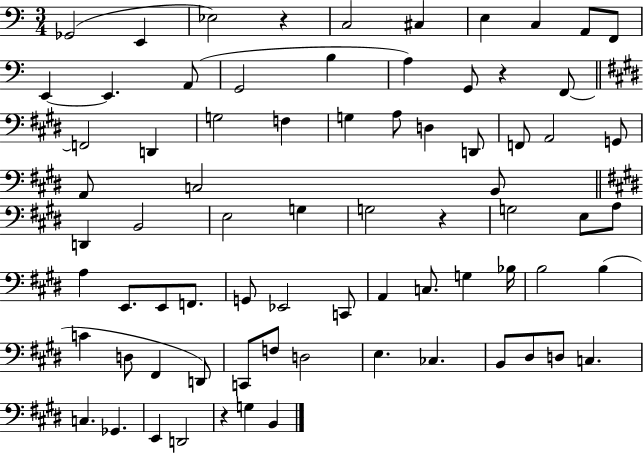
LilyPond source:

{
  \clef bass
  \numericTimeSignature
  \time 3/4
  \key c \major
  ges,2( e,4 | ees2) r4 | c2 cis4 | e4 c4 a,8 f,8 | \break e,4~ e,4. a,8( | g,2 b4 | a4) g,8 r4 f,8~ | \bar "||" \break \key e \major f,2 d,4 | g2 f4 | g4 a8 d4 d,8 | f,8 a,2 g,8 | \break a,8 c2 b,8 | \bar "||" \break \key e \major d,4 b,2 | e2 g4 | g2 r4 | g2 e8 a8 | \break a4 e,8. e,8 f,8. | g,8 ees,2 c,8 | a,4 c8. g4 bes16 | b2 b4( | \break c'4 d8 fis,4 d,8) | c,8 f8 d2 | e4. ces4. | b,8 dis8 d8 c4. | \break c4. ges,4. | e,4 d,2 | r4 g4 b,4 | \bar "|."
}